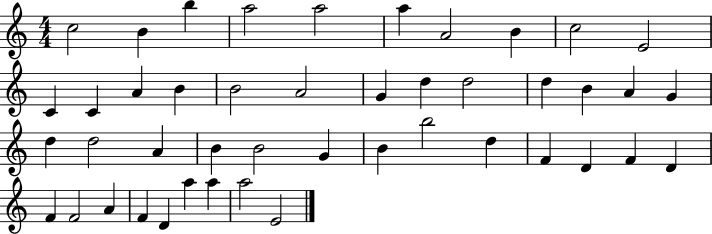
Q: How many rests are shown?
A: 0